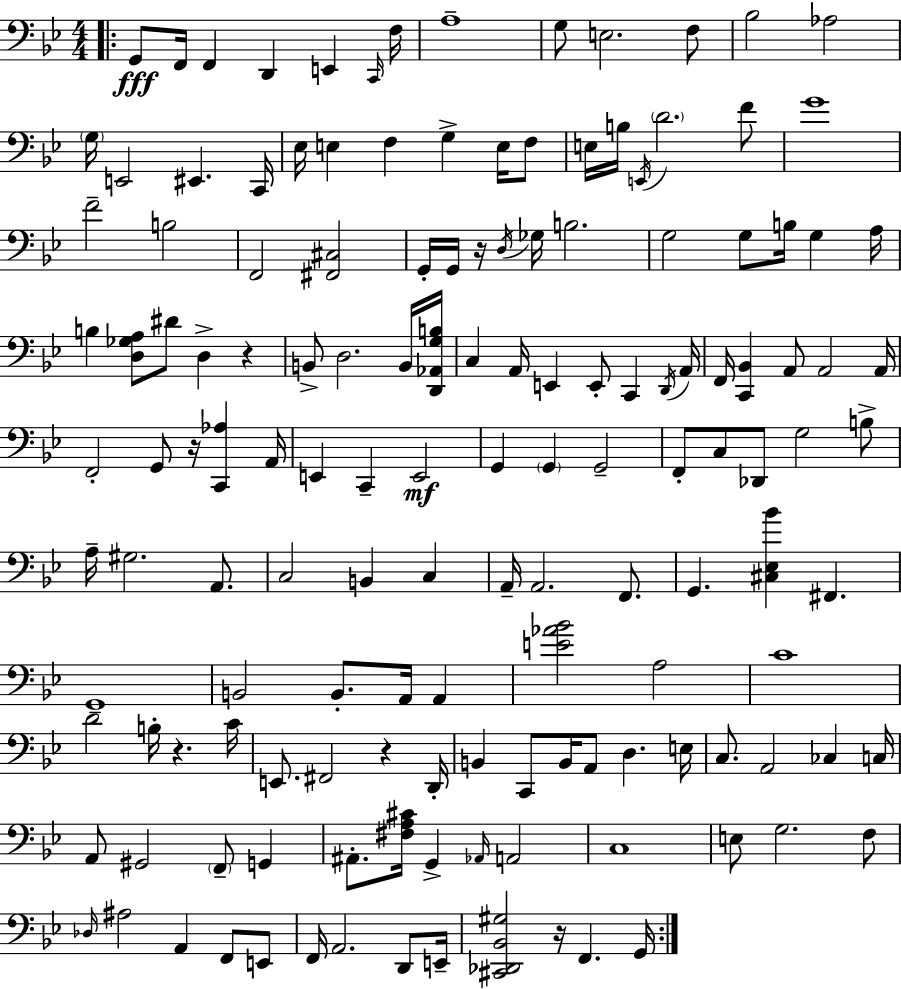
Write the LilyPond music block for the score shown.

{
  \clef bass
  \numericTimeSignature
  \time 4/4
  \key g \minor
  \repeat volta 2 { \bar ".|:" g,8\fff f,16 f,4 d,4 e,4 \grace { c,16 } f16 | a1-- | g8 e2. f8 | bes2 aes2 | \break \parenthesize g16 e,2 eis,4. c,16 | ees16 e4 f4 g4-> e16 f8 | e16 b16 \acciaccatura { e,16 } \parenthesize d'2. f'8 | g'1 | \break f'2-- b2 | f,2 <fis, cis>2 | g,16-. g,16 r16 \acciaccatura { d16 } ges16 b2. | g2 g8 b16 g4 a16 | \break b4 <d ges a>8 dis'8 d4-> r4 | b,8-> d2. b,16 <d, aes, g b>16 | c4 a,16 e,4 e,8-. c,4 \acciaccatura { d,16 } a,16 | f,16 <c, bes,>4 a,8 a,2 a,16 | \break f,2-. g,8 r16 <c, aes>4 a,16 | e,4 c,4-- e,2\mf | g,4 \parenthesize g,4 g,2-- | f,8-. c8 des,8 g2 b8-> | \break a16-- gis2. a,8. | c2 b,4 c4 | a,16-- a,2. f,8. | g,4. <cis ees bes'>4 fis,4. | \break g,1-- | b,2 b,8.-. a,16 a,4 | <e' aes' bes'>2 a2 | c'1 | \break d'2 b16-. r4. c'16 | e,8. fis,2 r4 d,16-. | b,4 c,8 b,16 a,8 d4. e16 | c8. a,2 ces4 c16 | \break a,8 gis,2 \parenthesize f,8-- g,4 | ais,8.-. <fis a cis'>16 g,4-> \grace { aes,16 } a,2 | c1 | e8 g2. f8 | \break \grace { des16 } ais2 a,4 f,8 e,8 | f,16 a,2. d,8 e,16-- | <cis, des, bes, gis>2 r16 f,4. g,16 | }
}